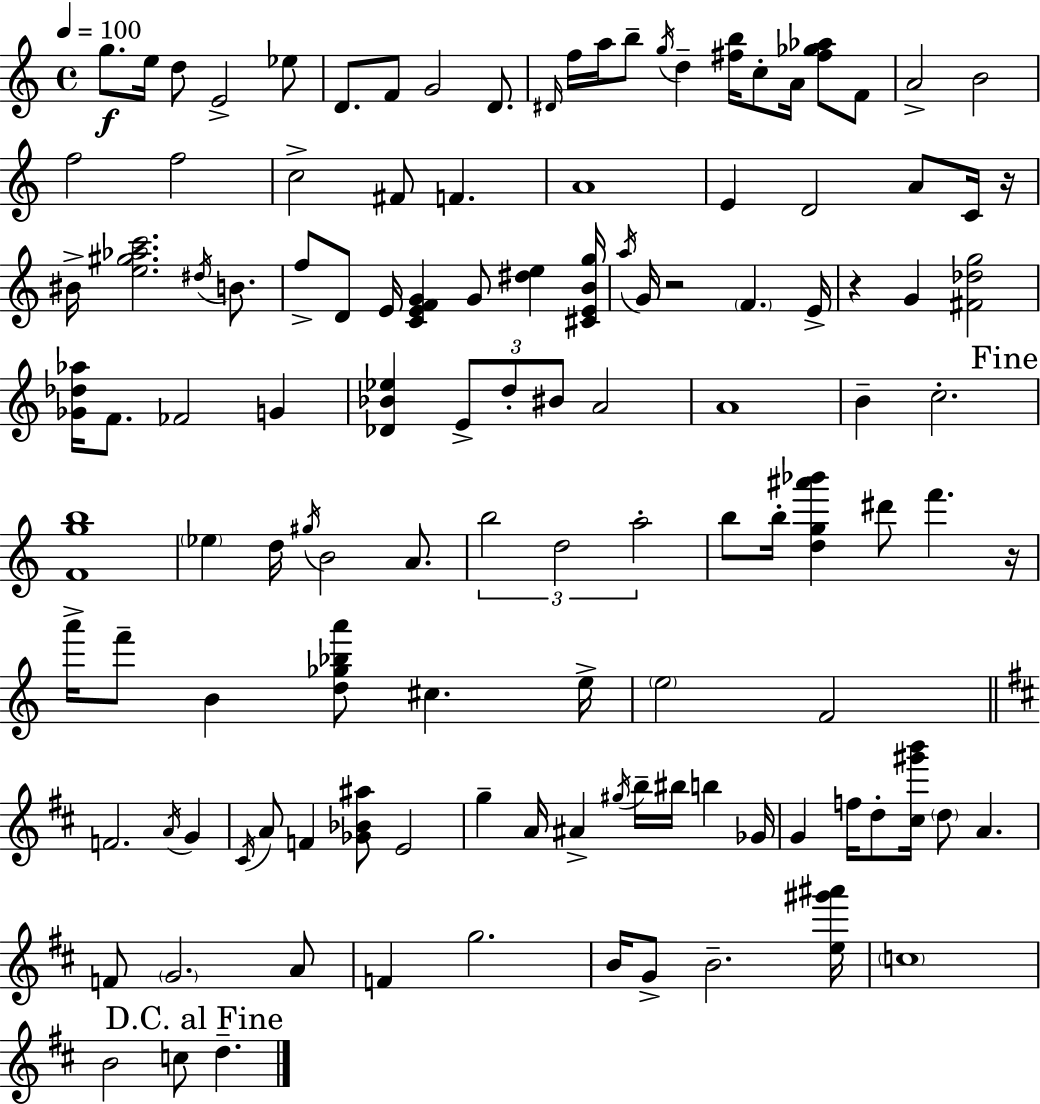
{
  \clef treble
  \time 4/4
  \defaultTimeSignature
  \key c \major
  \tempo 4 = 100
  g''8.\f e''16 d''8 e'2-> ees''8 | d'8. f'8 g'2 d'8. | \grace { dis'16 } f''16 a''16 b''8-- \acciaccatura { g''16 } d''4-- <fis'' b''>16 c''8-. a'16 <fis'' ges'' aes''>8 f'8 | a'2-> b'2 | \break f''2 f''2 | c''2-> fis'8 f'4. | a'1 | e'4 d'2 a'8 c'16 r16 | \break bis'16-> <e'' gis'' aes'' c'''>2. \acciaccatura { dis''16 } b'8. | f''8-> d'8 e'16 <c' e' f' g'>4 g'8 <dis'' e''>4 <cis' e' b' g''>16 | \acciaccatura { a''16 } g'16 r2 \parenthesize f'4. e'16-> | r4 g'4 <fis' des'' g''>2 | \break <ges' des'' aes''>16 f'8. fes'2 g'4 | <des' bes' ees''>4 \tuplet 3/2 { e'8-> d''8-. bis'8 } a'2 | a'1 | b'4-- c''2.-. | \break \once \override Score.RehearsalMark.break-visibility = #begin-of-line-invisible \once \override Score.RehearsalMark.self-alignment-X = #RIGHT \mark "Fine" <f' g'' b''>1 | \parenthesize ees''4 d''16 \acciaccatura { gis''16 } b'2 a'8. | \tuplet 3/2 { b''2 d''2 a''2-. } | b''8 b''16-. <d'' g'' ais''' bes'''>4 dis'''8 f'''4. r16 | \break a'''16-> f'''8-- b'4 <d'' ges'' bes'' a'''>8 cis''4. e''16-> | \parenthesize e''2 f'2 | \bar "||" \break \key d \major f'2. \acciaccatura { a'16 } g'4 | \acciaccatura { cis'16 } a'8 f'4 <ges' bes' ais''>8 e'2 | g''4-- a'16 ais'4-> \acciaccatura { gis''16 } b''16-- bis''16 b''4 ges'16 | g'4 f''16 d''8-. <cis'' gis''' b'''>16 \parenthesize d''8 a'4. | \break f'8 \parenthesize g'2. a'8 | f'4 g''2. | b'16 g'8-> b'2.-- <e'' gis''' ais'''>16 | \parenthesize c''1 | \break b'2 c''8 d''4.-- | \once \override Score.RehearsalMark.break-visibility = #begin-of-line-invisible \once \override Score.RehearsalMark.self-alignment-X = #RIGHT \mark "D.C. al Fine" \bar "|."
}